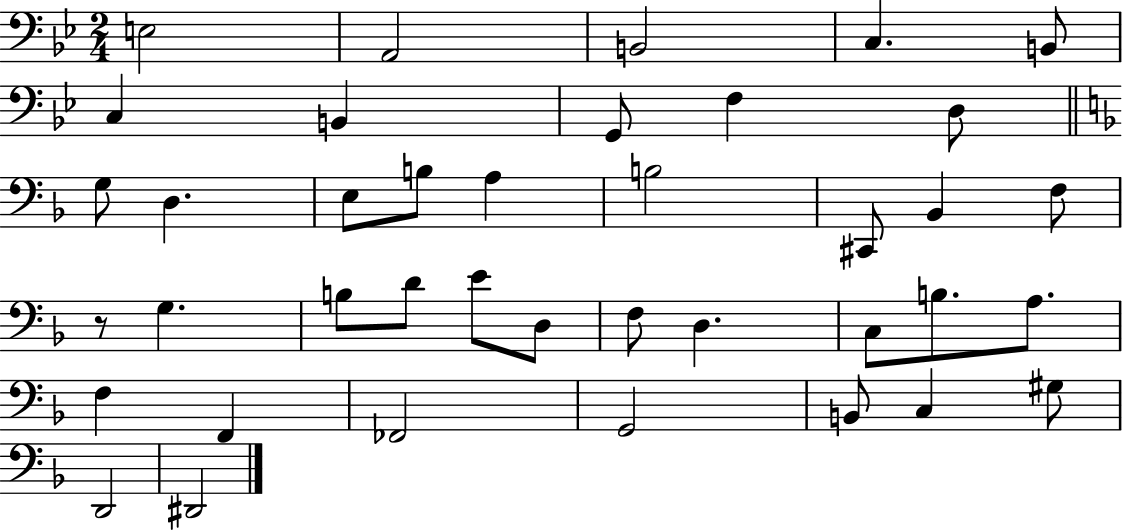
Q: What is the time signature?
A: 2/4